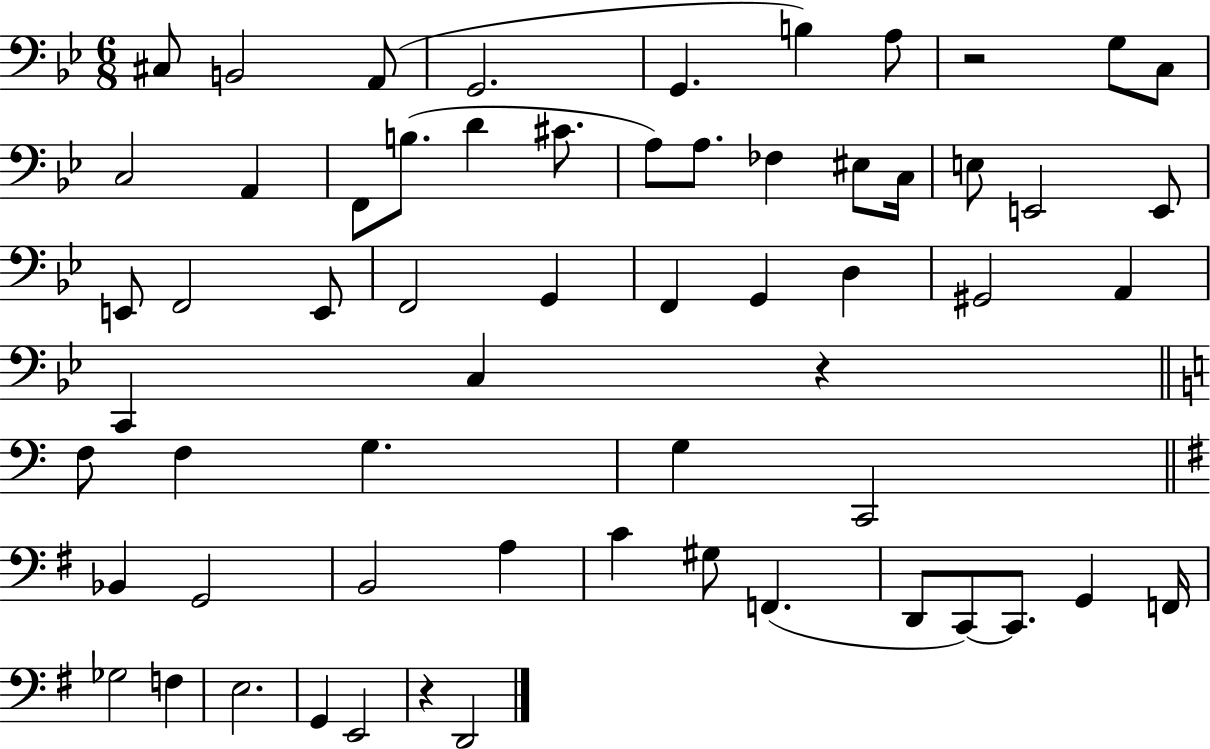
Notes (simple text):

C#3/e B2/h A2/e G2/h. G2/q. B3/q A3/e R/h G3/e C3/e C3/h A2/q F2/e B3/e. D4/q C#4/e. A3/e A3/e. Fb3/q E#3/e C3/s E3/e E2/h E2/e E2/e F2/h E2/e F2/h G2/q F2/q G2/q D3/q G#2/h A2/q C2/q C3/q R/q F3/e F3/q G3/q. G3/q C2/h Bb2/q G2/h B2/h A3/q C4/q G#3/e F2/q. D2/e C2/e C2/e. G2/q F2/s Gb3/h F3/q E3/h. G2/q E2/h R/q D2/h